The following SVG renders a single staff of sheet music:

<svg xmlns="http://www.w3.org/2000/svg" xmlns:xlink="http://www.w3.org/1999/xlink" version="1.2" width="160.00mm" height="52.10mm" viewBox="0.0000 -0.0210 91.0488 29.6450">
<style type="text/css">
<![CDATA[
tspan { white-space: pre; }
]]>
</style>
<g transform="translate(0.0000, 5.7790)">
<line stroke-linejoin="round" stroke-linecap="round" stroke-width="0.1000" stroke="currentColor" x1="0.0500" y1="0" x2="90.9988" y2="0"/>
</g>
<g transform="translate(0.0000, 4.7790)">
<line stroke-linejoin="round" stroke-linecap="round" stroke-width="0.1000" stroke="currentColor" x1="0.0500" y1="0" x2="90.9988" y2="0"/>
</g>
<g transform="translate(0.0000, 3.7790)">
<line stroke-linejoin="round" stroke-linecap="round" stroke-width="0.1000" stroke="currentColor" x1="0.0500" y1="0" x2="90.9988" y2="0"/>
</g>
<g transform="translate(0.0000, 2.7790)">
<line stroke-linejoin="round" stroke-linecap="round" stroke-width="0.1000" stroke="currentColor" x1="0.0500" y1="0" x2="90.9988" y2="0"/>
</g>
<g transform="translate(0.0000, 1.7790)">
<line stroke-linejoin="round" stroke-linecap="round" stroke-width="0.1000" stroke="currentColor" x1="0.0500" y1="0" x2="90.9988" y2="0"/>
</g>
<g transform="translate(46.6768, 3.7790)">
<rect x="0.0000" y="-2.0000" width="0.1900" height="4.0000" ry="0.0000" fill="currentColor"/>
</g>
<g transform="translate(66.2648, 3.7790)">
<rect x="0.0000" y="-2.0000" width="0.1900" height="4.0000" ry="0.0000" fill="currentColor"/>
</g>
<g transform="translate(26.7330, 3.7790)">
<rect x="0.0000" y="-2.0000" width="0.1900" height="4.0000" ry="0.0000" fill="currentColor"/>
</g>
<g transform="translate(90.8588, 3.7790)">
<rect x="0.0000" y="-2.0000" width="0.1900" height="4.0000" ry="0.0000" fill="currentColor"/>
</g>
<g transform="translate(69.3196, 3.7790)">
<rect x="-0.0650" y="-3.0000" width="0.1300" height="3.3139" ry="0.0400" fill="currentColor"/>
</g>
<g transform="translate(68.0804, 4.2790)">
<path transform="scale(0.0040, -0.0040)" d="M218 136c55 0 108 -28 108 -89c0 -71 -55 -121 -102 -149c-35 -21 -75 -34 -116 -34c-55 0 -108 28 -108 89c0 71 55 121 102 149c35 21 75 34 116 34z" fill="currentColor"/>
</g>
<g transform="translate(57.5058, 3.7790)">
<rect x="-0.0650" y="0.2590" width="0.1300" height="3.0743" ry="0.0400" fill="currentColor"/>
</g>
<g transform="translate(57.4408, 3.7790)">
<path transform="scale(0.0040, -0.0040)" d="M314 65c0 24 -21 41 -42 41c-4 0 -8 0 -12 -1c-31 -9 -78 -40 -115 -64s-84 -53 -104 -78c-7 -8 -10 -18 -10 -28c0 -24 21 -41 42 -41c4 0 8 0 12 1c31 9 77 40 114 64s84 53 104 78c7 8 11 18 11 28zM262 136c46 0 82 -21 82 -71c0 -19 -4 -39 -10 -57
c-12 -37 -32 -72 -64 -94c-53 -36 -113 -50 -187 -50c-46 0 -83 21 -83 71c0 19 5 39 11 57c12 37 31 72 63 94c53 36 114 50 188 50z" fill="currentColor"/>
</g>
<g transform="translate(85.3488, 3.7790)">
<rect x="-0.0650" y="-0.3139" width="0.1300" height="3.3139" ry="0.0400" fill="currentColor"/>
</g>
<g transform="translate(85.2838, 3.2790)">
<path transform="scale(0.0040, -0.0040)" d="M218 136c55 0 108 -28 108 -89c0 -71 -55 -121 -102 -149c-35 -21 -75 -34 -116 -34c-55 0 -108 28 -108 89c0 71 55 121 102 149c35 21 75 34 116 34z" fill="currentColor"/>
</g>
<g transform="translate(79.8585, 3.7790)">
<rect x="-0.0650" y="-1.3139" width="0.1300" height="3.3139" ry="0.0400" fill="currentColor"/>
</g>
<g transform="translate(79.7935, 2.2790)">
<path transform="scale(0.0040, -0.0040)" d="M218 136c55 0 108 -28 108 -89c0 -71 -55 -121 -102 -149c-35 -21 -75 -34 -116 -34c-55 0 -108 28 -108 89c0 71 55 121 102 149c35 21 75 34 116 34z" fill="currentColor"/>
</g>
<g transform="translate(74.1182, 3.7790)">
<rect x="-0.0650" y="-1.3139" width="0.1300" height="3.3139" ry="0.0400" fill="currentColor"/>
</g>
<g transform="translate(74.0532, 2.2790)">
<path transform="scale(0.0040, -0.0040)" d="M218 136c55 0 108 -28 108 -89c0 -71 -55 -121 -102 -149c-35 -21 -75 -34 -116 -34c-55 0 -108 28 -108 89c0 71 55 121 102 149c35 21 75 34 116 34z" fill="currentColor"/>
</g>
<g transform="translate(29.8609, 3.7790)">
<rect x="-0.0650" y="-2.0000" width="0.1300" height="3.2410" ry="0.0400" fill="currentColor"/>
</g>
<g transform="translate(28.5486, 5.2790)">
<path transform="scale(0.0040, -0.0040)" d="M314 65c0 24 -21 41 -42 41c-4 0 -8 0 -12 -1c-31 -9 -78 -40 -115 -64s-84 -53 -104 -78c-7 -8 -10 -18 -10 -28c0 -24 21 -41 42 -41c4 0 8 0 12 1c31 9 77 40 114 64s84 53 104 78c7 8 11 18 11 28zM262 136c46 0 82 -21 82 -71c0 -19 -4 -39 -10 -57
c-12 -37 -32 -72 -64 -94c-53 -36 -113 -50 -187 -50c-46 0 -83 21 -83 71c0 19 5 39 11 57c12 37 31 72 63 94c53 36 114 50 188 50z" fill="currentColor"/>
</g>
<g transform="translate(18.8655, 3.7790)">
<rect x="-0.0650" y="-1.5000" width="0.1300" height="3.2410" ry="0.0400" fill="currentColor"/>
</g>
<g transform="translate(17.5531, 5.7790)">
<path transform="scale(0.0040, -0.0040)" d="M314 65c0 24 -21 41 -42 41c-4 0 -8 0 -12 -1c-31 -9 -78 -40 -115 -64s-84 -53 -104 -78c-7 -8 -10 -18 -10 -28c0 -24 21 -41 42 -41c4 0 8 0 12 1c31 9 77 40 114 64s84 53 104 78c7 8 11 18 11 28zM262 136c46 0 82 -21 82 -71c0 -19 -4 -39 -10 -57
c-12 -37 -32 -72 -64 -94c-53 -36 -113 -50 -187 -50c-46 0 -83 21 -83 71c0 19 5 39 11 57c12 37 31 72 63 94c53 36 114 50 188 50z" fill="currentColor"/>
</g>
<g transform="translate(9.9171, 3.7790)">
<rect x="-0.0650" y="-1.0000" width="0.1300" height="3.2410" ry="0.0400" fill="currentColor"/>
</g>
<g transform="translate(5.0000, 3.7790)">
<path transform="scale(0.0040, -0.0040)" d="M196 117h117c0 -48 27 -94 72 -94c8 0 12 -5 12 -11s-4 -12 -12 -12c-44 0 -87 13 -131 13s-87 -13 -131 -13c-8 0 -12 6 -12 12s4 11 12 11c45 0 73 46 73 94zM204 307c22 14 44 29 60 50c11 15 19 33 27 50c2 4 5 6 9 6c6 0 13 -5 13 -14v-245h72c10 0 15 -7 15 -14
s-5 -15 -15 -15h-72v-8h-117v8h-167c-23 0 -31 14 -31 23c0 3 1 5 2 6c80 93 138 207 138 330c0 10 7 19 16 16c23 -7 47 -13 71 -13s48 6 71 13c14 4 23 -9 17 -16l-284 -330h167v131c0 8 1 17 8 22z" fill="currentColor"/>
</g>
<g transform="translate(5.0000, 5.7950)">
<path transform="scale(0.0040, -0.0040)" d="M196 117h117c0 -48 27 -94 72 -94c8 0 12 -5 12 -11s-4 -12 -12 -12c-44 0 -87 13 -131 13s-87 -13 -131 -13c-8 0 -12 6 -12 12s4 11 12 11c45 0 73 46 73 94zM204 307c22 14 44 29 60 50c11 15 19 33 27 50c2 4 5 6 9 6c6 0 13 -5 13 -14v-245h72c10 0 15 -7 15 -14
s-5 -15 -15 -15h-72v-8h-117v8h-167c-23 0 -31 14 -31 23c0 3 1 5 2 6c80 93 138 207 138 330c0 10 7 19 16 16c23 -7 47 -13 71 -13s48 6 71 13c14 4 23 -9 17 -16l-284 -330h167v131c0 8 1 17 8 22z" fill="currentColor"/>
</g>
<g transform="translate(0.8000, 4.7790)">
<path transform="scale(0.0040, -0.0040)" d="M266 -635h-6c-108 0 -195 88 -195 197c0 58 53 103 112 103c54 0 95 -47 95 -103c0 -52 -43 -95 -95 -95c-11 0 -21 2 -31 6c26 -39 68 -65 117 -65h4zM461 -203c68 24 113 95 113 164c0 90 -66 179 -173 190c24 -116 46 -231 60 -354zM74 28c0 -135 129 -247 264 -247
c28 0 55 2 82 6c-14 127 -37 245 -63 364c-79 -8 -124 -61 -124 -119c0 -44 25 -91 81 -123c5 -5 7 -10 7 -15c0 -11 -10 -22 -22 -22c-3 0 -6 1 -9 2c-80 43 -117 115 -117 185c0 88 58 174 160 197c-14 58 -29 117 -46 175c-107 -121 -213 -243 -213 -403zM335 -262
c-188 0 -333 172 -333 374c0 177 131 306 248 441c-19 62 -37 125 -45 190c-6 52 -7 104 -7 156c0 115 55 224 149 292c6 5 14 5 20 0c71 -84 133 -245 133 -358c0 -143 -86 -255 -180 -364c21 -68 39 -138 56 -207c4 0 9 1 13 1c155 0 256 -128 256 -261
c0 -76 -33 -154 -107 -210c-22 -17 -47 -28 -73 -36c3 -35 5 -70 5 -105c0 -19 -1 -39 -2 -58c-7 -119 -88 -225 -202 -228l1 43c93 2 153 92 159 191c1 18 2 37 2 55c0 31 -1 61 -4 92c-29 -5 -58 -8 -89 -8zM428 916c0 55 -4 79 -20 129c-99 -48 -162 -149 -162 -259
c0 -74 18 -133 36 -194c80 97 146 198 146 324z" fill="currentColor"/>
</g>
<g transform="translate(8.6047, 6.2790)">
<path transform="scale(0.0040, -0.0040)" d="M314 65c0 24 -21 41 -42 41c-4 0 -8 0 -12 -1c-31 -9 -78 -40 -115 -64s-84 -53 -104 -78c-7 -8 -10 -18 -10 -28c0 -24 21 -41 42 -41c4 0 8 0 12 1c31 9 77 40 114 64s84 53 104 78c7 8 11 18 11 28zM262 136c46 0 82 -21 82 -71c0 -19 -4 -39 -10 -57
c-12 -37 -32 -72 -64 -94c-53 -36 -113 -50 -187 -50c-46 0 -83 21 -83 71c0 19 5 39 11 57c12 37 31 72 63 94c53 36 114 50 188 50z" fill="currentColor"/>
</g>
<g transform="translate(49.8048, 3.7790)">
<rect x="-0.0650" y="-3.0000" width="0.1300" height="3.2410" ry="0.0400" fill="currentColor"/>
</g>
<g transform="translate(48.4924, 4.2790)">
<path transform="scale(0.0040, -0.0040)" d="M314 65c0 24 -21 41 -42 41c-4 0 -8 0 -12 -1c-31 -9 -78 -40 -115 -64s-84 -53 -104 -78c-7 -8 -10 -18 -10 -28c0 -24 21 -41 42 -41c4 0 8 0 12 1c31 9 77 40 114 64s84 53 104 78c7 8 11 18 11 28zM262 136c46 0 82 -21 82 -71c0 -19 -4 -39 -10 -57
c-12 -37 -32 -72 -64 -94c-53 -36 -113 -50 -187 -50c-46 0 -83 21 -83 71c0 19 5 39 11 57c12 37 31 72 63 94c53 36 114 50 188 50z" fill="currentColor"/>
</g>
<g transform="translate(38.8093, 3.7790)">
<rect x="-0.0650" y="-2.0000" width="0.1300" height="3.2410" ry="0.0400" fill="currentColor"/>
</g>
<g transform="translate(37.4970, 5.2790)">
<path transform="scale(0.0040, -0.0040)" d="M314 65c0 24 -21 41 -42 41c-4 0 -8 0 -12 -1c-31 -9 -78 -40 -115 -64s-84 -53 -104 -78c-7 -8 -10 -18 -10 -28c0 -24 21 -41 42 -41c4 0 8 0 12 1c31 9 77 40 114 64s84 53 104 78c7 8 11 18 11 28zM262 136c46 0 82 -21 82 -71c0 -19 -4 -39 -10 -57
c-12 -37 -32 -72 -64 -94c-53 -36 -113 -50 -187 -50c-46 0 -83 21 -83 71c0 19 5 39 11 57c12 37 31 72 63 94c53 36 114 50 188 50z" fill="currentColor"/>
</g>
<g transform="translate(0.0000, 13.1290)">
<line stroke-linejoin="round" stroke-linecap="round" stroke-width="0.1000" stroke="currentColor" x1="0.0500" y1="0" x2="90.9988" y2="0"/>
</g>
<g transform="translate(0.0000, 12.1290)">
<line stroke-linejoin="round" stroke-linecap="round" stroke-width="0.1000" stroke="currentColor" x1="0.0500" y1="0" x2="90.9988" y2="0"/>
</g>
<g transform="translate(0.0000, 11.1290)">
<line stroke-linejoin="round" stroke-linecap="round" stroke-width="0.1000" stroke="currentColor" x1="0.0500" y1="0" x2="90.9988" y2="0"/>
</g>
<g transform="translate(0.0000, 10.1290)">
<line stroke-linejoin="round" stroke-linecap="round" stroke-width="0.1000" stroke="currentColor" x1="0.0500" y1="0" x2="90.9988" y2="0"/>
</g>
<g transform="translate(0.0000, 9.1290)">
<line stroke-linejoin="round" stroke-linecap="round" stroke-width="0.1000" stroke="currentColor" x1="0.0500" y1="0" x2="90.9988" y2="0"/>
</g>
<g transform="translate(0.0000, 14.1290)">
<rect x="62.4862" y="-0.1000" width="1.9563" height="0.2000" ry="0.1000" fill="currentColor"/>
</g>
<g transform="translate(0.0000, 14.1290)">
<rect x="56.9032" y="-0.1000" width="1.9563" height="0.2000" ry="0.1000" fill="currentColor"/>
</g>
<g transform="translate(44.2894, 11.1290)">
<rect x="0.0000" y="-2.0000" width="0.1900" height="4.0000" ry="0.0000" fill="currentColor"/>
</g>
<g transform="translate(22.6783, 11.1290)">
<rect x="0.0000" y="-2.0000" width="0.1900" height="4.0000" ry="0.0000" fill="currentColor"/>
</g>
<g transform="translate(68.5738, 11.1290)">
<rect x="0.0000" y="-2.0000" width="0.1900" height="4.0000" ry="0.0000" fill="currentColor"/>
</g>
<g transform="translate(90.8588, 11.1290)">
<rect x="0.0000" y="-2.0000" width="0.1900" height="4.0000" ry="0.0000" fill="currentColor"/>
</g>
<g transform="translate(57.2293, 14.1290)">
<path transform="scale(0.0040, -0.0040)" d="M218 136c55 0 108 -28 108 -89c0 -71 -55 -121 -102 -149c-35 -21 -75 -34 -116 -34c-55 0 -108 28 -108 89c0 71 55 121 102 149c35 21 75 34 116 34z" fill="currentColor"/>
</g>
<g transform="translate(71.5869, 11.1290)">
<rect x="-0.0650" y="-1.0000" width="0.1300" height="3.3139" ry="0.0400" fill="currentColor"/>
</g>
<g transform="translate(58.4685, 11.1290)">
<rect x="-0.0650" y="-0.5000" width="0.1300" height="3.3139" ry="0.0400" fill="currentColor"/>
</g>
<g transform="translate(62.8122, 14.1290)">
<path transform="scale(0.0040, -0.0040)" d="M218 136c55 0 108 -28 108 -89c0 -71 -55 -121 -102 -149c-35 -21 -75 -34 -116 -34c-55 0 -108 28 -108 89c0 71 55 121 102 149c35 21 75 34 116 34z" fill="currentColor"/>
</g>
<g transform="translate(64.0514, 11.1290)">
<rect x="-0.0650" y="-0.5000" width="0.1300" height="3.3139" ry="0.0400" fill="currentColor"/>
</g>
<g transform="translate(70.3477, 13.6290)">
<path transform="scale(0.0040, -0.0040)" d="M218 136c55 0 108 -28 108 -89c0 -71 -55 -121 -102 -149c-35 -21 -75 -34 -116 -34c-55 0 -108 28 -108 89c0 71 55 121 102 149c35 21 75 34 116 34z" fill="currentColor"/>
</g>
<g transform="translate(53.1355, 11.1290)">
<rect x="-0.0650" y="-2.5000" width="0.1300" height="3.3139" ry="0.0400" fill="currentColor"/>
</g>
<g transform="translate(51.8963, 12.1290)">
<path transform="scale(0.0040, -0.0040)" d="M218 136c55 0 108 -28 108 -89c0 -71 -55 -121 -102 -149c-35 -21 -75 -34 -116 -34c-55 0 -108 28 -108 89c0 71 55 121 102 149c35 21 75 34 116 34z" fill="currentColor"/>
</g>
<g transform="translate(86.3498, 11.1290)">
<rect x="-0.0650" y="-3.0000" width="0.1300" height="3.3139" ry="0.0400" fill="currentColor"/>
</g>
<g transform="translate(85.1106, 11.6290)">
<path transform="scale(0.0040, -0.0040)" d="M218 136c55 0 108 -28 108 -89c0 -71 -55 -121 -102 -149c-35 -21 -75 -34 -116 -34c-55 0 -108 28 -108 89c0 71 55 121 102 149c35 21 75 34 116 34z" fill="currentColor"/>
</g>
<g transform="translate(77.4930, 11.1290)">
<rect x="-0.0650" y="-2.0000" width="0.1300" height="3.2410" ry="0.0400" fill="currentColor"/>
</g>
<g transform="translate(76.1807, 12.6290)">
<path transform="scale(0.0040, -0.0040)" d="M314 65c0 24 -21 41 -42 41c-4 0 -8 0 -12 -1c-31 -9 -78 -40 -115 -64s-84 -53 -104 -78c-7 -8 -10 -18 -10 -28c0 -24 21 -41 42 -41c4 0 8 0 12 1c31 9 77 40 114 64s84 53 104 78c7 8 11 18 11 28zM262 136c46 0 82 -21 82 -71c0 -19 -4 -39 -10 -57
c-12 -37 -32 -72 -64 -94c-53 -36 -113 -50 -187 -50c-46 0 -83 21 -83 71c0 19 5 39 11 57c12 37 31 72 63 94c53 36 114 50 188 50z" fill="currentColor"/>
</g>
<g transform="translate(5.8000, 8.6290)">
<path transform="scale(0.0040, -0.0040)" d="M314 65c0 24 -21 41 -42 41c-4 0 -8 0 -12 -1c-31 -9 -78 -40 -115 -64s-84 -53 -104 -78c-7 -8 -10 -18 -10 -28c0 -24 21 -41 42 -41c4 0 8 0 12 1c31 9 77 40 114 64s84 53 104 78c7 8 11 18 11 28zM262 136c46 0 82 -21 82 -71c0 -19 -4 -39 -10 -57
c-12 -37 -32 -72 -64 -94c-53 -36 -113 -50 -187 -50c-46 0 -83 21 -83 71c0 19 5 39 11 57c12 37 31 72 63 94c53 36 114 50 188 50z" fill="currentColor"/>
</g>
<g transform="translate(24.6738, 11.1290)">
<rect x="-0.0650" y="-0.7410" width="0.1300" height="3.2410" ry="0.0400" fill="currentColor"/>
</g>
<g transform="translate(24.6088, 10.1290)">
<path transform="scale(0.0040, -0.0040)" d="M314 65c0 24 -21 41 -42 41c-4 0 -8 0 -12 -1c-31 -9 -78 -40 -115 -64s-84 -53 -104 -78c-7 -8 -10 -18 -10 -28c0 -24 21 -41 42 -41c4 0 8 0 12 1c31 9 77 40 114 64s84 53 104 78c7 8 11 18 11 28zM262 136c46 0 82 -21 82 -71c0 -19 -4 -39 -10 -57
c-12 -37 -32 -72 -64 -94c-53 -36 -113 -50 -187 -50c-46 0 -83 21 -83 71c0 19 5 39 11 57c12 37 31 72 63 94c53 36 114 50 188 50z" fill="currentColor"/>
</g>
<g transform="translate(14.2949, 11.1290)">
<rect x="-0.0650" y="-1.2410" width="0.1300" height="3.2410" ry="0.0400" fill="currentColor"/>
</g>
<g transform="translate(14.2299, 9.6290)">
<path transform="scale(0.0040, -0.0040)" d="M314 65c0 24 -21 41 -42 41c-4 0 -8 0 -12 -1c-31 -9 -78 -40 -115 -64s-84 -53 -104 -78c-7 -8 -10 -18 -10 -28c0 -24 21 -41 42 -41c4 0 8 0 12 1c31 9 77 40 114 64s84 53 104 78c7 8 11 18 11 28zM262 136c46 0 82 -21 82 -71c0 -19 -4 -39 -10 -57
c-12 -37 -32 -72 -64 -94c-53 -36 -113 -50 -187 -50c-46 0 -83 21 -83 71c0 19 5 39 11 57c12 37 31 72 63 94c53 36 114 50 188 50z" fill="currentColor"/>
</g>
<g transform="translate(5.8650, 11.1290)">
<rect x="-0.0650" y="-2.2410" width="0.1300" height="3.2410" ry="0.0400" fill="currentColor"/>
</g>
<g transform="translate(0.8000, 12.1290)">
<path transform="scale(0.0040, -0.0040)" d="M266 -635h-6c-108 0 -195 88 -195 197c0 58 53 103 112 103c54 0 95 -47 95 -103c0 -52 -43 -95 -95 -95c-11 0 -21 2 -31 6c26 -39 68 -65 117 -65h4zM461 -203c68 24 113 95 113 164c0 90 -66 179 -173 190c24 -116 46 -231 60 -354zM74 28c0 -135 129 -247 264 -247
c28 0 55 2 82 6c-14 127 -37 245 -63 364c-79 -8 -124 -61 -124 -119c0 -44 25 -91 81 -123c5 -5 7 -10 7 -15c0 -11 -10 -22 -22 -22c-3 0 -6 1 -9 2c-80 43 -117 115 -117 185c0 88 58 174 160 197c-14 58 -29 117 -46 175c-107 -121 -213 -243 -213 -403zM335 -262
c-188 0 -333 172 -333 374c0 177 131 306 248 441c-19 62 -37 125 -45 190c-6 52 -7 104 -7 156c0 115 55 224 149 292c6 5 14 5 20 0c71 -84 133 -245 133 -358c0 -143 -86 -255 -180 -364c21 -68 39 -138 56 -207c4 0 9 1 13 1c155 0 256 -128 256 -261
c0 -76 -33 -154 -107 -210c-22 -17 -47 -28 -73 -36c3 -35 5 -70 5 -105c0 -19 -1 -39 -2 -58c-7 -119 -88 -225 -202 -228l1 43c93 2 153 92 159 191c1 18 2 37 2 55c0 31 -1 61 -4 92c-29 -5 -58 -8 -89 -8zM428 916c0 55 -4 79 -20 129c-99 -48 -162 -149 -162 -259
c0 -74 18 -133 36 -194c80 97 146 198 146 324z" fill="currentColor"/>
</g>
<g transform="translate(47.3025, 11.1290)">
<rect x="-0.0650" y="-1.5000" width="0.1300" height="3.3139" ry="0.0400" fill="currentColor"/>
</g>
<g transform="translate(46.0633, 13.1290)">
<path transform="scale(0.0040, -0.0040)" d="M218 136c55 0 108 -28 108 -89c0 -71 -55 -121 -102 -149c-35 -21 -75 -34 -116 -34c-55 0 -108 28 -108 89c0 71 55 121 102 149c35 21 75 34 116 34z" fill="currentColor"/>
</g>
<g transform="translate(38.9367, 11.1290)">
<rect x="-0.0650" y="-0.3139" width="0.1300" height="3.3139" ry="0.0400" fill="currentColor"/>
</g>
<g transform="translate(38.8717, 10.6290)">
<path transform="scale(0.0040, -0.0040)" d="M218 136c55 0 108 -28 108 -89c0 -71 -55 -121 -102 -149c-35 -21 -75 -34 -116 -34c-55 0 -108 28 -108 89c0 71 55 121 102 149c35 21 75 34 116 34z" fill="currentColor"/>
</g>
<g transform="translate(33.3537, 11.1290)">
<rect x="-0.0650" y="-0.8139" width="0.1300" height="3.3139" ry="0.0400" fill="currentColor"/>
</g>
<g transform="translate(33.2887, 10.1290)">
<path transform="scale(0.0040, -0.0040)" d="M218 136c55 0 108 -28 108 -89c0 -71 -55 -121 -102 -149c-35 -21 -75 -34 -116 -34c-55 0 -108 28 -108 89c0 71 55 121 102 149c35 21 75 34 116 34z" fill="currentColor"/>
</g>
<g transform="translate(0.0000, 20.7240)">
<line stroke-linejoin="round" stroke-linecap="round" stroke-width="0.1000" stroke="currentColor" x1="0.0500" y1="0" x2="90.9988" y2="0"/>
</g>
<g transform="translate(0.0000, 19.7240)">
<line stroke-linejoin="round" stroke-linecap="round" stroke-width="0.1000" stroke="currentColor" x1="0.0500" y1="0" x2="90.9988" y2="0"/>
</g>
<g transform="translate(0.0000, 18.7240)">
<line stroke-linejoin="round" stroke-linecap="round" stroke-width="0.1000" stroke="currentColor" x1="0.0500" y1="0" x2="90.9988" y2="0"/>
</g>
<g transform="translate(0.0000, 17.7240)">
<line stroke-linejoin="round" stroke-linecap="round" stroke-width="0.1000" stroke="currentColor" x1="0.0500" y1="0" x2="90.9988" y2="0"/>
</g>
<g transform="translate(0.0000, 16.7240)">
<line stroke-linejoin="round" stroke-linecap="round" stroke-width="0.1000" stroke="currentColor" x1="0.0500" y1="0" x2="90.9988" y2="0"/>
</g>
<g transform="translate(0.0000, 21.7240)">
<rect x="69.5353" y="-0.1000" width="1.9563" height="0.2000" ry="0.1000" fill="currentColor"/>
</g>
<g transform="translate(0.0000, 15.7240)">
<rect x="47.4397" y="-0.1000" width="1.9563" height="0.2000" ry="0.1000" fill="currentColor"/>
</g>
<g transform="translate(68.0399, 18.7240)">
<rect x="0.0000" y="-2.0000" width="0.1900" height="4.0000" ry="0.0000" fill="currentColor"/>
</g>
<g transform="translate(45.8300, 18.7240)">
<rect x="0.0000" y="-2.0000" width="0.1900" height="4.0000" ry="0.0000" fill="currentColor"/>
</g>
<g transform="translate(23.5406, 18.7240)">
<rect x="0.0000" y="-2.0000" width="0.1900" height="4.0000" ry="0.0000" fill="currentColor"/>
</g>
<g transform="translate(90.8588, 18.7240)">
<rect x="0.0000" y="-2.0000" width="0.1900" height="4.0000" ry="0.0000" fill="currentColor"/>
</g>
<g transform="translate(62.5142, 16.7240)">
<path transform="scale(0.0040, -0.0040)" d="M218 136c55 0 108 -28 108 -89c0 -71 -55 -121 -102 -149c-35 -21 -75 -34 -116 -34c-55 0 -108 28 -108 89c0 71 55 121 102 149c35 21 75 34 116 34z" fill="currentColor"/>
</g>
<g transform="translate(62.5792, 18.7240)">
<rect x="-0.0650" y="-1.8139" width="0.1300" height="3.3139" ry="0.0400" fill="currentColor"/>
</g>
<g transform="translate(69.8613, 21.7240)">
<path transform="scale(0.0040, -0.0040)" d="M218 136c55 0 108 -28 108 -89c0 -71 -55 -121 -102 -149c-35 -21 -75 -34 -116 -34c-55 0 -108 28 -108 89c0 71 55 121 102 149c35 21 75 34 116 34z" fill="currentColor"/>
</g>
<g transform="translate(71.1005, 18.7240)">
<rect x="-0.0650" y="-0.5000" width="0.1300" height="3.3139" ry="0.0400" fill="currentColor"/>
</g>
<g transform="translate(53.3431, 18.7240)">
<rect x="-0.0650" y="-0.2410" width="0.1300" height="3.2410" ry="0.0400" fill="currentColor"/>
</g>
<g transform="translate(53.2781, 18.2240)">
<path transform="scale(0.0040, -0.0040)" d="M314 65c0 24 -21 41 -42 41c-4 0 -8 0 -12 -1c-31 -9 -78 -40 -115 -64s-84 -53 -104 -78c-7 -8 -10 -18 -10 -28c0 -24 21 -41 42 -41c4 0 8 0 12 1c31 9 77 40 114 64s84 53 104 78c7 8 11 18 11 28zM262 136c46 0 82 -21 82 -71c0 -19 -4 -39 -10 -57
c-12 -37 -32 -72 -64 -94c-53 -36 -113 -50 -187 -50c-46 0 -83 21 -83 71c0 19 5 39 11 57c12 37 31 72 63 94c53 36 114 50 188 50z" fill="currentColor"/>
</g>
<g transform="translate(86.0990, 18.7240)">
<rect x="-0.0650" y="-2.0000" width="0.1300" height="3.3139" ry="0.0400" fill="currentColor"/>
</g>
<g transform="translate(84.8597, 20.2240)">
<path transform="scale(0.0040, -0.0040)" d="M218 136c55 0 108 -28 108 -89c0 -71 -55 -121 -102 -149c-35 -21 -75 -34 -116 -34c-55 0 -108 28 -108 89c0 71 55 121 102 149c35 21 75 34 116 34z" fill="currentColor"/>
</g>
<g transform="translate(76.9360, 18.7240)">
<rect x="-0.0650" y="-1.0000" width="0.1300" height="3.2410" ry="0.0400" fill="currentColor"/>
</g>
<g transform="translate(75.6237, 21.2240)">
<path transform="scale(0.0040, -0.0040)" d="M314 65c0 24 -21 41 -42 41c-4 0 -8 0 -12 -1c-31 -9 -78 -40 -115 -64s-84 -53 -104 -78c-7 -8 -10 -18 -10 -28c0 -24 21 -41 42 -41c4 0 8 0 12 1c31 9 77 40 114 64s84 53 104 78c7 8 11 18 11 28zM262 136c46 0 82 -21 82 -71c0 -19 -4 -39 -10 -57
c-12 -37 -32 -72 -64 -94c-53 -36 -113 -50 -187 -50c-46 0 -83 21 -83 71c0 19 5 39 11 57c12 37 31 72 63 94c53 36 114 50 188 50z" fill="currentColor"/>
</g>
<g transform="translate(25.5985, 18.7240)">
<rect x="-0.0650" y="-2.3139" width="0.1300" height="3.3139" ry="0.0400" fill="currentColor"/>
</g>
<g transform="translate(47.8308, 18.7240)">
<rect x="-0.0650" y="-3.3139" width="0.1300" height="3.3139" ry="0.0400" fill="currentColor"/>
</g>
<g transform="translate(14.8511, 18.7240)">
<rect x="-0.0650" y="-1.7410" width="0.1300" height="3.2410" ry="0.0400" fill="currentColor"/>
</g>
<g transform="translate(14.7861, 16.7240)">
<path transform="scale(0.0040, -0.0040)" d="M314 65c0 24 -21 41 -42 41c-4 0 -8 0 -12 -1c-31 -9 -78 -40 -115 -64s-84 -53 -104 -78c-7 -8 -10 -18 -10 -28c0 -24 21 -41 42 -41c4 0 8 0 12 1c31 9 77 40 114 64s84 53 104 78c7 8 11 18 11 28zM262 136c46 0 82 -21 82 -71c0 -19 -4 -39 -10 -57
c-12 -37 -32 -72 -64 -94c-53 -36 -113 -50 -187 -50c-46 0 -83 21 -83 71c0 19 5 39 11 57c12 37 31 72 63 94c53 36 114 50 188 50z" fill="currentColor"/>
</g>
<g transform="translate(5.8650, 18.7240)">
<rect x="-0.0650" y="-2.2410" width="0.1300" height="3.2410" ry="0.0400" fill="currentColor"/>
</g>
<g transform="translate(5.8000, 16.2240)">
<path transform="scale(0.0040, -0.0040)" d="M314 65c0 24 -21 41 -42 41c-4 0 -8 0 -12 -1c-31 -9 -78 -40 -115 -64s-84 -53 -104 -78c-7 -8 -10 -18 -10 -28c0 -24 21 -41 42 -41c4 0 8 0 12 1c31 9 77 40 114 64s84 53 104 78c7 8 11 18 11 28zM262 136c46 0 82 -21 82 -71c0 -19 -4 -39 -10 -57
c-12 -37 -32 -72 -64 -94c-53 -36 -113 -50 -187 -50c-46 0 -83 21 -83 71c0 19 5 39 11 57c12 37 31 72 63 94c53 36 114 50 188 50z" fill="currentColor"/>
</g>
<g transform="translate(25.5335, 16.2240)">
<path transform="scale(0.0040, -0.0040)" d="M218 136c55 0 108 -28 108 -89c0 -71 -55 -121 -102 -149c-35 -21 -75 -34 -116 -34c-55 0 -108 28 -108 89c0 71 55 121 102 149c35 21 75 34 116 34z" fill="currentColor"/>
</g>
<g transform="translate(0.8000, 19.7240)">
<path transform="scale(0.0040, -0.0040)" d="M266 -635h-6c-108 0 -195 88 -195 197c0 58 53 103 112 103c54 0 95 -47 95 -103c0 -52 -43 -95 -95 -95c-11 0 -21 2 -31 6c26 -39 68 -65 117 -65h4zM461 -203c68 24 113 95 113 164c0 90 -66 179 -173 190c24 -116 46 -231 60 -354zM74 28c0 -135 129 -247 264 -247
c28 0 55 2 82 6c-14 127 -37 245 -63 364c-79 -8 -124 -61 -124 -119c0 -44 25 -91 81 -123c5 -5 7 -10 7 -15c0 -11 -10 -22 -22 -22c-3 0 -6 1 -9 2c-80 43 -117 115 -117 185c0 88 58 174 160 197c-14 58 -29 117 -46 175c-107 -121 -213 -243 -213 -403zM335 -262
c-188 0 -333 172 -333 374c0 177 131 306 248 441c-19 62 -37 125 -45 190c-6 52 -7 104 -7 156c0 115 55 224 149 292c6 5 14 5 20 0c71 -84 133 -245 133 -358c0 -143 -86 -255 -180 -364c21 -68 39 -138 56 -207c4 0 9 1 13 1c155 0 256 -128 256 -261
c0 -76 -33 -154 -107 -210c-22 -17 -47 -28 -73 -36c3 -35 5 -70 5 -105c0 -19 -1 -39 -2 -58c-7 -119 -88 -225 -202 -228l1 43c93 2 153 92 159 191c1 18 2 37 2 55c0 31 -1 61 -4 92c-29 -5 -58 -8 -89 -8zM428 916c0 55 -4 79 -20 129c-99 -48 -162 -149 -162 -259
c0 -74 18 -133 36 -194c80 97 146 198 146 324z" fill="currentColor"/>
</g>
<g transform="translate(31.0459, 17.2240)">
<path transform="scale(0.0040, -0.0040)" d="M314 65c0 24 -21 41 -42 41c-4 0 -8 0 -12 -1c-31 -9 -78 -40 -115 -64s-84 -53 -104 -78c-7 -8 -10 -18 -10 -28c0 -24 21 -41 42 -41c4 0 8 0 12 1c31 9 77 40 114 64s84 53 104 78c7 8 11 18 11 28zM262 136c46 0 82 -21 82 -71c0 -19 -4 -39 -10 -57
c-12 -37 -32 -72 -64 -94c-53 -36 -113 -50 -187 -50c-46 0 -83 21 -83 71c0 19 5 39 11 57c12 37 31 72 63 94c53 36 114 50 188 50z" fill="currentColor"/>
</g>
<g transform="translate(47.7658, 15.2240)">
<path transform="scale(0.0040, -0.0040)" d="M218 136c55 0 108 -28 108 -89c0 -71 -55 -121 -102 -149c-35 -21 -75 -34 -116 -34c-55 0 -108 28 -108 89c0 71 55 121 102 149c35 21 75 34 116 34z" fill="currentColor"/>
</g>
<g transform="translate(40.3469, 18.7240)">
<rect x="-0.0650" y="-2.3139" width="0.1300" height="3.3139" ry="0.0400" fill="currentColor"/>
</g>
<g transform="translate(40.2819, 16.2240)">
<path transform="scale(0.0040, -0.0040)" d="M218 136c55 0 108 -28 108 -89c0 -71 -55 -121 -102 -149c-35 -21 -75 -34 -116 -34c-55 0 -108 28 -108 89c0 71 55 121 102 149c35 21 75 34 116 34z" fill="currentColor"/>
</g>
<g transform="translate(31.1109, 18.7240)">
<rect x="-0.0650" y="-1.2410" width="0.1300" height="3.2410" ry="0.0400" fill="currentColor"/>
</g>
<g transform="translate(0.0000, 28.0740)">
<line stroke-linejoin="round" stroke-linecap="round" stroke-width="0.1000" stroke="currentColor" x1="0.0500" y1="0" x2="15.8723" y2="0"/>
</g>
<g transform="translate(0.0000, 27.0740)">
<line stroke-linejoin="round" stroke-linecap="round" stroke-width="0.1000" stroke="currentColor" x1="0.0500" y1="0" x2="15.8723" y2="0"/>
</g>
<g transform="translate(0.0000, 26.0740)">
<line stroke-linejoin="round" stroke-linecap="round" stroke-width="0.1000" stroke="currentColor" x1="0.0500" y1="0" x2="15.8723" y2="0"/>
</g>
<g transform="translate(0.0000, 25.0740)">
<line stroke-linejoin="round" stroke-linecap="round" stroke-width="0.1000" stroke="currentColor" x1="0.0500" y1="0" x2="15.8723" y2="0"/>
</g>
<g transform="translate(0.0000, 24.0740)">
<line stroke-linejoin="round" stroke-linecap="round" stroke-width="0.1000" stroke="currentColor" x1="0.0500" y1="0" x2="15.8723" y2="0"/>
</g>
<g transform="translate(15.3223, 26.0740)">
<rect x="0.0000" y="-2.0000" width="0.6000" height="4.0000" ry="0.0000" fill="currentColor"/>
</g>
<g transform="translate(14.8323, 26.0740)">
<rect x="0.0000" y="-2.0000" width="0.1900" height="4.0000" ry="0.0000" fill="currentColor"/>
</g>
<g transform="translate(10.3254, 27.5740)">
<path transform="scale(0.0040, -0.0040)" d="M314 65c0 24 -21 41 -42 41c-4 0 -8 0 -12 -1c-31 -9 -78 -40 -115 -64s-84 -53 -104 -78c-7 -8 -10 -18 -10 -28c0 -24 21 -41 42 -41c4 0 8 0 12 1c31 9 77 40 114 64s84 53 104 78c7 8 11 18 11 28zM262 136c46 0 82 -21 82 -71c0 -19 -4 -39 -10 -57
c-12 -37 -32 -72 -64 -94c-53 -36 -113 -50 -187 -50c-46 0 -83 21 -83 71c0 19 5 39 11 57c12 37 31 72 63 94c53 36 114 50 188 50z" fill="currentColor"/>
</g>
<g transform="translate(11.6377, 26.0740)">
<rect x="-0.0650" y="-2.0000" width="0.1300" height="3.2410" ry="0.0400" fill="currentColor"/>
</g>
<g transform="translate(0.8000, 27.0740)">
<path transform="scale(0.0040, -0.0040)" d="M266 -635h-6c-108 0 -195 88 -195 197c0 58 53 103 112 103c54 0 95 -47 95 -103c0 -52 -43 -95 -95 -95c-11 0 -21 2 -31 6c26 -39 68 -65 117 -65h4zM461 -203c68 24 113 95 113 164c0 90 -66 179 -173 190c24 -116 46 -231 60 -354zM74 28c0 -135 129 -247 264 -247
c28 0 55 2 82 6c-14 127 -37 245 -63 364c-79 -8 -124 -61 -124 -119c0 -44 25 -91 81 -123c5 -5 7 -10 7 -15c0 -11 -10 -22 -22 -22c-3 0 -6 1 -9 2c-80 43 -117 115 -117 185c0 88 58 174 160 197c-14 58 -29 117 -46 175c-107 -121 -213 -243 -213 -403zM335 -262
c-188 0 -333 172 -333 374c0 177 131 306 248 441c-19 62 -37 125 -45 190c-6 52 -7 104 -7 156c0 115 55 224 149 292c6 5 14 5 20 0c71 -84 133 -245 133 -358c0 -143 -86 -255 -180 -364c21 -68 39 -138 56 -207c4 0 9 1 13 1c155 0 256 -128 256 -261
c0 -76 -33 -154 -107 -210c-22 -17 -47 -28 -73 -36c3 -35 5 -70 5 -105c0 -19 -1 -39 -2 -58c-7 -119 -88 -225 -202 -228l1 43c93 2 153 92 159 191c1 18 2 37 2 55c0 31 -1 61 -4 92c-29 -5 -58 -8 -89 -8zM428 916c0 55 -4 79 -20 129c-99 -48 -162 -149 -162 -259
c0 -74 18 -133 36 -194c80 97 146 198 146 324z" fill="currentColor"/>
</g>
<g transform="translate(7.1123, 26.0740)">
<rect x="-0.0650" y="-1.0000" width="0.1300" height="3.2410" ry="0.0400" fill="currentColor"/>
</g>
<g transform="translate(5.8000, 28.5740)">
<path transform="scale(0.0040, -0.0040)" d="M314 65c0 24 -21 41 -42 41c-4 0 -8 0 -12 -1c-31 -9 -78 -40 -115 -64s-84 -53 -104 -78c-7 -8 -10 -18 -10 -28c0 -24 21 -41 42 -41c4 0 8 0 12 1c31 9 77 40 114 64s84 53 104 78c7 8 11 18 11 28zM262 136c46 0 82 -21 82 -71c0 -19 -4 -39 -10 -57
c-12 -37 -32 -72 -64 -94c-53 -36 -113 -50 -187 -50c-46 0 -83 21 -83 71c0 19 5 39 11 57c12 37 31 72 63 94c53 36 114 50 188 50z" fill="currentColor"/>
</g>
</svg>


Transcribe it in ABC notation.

X:1
T:
M:4/4
L:1/8
K:C
D4 E4 | F4 F4 | A4 B4 | A2 e2 e2 c2 |
g4 e4 | d4 d2 c2 | E2 G2 C2 C2 | D2 F4 A2 |
g4 f4 | g2 e4 g2 | b2 c4 f2 | C2 D4 F2 |
D4 F4 |]